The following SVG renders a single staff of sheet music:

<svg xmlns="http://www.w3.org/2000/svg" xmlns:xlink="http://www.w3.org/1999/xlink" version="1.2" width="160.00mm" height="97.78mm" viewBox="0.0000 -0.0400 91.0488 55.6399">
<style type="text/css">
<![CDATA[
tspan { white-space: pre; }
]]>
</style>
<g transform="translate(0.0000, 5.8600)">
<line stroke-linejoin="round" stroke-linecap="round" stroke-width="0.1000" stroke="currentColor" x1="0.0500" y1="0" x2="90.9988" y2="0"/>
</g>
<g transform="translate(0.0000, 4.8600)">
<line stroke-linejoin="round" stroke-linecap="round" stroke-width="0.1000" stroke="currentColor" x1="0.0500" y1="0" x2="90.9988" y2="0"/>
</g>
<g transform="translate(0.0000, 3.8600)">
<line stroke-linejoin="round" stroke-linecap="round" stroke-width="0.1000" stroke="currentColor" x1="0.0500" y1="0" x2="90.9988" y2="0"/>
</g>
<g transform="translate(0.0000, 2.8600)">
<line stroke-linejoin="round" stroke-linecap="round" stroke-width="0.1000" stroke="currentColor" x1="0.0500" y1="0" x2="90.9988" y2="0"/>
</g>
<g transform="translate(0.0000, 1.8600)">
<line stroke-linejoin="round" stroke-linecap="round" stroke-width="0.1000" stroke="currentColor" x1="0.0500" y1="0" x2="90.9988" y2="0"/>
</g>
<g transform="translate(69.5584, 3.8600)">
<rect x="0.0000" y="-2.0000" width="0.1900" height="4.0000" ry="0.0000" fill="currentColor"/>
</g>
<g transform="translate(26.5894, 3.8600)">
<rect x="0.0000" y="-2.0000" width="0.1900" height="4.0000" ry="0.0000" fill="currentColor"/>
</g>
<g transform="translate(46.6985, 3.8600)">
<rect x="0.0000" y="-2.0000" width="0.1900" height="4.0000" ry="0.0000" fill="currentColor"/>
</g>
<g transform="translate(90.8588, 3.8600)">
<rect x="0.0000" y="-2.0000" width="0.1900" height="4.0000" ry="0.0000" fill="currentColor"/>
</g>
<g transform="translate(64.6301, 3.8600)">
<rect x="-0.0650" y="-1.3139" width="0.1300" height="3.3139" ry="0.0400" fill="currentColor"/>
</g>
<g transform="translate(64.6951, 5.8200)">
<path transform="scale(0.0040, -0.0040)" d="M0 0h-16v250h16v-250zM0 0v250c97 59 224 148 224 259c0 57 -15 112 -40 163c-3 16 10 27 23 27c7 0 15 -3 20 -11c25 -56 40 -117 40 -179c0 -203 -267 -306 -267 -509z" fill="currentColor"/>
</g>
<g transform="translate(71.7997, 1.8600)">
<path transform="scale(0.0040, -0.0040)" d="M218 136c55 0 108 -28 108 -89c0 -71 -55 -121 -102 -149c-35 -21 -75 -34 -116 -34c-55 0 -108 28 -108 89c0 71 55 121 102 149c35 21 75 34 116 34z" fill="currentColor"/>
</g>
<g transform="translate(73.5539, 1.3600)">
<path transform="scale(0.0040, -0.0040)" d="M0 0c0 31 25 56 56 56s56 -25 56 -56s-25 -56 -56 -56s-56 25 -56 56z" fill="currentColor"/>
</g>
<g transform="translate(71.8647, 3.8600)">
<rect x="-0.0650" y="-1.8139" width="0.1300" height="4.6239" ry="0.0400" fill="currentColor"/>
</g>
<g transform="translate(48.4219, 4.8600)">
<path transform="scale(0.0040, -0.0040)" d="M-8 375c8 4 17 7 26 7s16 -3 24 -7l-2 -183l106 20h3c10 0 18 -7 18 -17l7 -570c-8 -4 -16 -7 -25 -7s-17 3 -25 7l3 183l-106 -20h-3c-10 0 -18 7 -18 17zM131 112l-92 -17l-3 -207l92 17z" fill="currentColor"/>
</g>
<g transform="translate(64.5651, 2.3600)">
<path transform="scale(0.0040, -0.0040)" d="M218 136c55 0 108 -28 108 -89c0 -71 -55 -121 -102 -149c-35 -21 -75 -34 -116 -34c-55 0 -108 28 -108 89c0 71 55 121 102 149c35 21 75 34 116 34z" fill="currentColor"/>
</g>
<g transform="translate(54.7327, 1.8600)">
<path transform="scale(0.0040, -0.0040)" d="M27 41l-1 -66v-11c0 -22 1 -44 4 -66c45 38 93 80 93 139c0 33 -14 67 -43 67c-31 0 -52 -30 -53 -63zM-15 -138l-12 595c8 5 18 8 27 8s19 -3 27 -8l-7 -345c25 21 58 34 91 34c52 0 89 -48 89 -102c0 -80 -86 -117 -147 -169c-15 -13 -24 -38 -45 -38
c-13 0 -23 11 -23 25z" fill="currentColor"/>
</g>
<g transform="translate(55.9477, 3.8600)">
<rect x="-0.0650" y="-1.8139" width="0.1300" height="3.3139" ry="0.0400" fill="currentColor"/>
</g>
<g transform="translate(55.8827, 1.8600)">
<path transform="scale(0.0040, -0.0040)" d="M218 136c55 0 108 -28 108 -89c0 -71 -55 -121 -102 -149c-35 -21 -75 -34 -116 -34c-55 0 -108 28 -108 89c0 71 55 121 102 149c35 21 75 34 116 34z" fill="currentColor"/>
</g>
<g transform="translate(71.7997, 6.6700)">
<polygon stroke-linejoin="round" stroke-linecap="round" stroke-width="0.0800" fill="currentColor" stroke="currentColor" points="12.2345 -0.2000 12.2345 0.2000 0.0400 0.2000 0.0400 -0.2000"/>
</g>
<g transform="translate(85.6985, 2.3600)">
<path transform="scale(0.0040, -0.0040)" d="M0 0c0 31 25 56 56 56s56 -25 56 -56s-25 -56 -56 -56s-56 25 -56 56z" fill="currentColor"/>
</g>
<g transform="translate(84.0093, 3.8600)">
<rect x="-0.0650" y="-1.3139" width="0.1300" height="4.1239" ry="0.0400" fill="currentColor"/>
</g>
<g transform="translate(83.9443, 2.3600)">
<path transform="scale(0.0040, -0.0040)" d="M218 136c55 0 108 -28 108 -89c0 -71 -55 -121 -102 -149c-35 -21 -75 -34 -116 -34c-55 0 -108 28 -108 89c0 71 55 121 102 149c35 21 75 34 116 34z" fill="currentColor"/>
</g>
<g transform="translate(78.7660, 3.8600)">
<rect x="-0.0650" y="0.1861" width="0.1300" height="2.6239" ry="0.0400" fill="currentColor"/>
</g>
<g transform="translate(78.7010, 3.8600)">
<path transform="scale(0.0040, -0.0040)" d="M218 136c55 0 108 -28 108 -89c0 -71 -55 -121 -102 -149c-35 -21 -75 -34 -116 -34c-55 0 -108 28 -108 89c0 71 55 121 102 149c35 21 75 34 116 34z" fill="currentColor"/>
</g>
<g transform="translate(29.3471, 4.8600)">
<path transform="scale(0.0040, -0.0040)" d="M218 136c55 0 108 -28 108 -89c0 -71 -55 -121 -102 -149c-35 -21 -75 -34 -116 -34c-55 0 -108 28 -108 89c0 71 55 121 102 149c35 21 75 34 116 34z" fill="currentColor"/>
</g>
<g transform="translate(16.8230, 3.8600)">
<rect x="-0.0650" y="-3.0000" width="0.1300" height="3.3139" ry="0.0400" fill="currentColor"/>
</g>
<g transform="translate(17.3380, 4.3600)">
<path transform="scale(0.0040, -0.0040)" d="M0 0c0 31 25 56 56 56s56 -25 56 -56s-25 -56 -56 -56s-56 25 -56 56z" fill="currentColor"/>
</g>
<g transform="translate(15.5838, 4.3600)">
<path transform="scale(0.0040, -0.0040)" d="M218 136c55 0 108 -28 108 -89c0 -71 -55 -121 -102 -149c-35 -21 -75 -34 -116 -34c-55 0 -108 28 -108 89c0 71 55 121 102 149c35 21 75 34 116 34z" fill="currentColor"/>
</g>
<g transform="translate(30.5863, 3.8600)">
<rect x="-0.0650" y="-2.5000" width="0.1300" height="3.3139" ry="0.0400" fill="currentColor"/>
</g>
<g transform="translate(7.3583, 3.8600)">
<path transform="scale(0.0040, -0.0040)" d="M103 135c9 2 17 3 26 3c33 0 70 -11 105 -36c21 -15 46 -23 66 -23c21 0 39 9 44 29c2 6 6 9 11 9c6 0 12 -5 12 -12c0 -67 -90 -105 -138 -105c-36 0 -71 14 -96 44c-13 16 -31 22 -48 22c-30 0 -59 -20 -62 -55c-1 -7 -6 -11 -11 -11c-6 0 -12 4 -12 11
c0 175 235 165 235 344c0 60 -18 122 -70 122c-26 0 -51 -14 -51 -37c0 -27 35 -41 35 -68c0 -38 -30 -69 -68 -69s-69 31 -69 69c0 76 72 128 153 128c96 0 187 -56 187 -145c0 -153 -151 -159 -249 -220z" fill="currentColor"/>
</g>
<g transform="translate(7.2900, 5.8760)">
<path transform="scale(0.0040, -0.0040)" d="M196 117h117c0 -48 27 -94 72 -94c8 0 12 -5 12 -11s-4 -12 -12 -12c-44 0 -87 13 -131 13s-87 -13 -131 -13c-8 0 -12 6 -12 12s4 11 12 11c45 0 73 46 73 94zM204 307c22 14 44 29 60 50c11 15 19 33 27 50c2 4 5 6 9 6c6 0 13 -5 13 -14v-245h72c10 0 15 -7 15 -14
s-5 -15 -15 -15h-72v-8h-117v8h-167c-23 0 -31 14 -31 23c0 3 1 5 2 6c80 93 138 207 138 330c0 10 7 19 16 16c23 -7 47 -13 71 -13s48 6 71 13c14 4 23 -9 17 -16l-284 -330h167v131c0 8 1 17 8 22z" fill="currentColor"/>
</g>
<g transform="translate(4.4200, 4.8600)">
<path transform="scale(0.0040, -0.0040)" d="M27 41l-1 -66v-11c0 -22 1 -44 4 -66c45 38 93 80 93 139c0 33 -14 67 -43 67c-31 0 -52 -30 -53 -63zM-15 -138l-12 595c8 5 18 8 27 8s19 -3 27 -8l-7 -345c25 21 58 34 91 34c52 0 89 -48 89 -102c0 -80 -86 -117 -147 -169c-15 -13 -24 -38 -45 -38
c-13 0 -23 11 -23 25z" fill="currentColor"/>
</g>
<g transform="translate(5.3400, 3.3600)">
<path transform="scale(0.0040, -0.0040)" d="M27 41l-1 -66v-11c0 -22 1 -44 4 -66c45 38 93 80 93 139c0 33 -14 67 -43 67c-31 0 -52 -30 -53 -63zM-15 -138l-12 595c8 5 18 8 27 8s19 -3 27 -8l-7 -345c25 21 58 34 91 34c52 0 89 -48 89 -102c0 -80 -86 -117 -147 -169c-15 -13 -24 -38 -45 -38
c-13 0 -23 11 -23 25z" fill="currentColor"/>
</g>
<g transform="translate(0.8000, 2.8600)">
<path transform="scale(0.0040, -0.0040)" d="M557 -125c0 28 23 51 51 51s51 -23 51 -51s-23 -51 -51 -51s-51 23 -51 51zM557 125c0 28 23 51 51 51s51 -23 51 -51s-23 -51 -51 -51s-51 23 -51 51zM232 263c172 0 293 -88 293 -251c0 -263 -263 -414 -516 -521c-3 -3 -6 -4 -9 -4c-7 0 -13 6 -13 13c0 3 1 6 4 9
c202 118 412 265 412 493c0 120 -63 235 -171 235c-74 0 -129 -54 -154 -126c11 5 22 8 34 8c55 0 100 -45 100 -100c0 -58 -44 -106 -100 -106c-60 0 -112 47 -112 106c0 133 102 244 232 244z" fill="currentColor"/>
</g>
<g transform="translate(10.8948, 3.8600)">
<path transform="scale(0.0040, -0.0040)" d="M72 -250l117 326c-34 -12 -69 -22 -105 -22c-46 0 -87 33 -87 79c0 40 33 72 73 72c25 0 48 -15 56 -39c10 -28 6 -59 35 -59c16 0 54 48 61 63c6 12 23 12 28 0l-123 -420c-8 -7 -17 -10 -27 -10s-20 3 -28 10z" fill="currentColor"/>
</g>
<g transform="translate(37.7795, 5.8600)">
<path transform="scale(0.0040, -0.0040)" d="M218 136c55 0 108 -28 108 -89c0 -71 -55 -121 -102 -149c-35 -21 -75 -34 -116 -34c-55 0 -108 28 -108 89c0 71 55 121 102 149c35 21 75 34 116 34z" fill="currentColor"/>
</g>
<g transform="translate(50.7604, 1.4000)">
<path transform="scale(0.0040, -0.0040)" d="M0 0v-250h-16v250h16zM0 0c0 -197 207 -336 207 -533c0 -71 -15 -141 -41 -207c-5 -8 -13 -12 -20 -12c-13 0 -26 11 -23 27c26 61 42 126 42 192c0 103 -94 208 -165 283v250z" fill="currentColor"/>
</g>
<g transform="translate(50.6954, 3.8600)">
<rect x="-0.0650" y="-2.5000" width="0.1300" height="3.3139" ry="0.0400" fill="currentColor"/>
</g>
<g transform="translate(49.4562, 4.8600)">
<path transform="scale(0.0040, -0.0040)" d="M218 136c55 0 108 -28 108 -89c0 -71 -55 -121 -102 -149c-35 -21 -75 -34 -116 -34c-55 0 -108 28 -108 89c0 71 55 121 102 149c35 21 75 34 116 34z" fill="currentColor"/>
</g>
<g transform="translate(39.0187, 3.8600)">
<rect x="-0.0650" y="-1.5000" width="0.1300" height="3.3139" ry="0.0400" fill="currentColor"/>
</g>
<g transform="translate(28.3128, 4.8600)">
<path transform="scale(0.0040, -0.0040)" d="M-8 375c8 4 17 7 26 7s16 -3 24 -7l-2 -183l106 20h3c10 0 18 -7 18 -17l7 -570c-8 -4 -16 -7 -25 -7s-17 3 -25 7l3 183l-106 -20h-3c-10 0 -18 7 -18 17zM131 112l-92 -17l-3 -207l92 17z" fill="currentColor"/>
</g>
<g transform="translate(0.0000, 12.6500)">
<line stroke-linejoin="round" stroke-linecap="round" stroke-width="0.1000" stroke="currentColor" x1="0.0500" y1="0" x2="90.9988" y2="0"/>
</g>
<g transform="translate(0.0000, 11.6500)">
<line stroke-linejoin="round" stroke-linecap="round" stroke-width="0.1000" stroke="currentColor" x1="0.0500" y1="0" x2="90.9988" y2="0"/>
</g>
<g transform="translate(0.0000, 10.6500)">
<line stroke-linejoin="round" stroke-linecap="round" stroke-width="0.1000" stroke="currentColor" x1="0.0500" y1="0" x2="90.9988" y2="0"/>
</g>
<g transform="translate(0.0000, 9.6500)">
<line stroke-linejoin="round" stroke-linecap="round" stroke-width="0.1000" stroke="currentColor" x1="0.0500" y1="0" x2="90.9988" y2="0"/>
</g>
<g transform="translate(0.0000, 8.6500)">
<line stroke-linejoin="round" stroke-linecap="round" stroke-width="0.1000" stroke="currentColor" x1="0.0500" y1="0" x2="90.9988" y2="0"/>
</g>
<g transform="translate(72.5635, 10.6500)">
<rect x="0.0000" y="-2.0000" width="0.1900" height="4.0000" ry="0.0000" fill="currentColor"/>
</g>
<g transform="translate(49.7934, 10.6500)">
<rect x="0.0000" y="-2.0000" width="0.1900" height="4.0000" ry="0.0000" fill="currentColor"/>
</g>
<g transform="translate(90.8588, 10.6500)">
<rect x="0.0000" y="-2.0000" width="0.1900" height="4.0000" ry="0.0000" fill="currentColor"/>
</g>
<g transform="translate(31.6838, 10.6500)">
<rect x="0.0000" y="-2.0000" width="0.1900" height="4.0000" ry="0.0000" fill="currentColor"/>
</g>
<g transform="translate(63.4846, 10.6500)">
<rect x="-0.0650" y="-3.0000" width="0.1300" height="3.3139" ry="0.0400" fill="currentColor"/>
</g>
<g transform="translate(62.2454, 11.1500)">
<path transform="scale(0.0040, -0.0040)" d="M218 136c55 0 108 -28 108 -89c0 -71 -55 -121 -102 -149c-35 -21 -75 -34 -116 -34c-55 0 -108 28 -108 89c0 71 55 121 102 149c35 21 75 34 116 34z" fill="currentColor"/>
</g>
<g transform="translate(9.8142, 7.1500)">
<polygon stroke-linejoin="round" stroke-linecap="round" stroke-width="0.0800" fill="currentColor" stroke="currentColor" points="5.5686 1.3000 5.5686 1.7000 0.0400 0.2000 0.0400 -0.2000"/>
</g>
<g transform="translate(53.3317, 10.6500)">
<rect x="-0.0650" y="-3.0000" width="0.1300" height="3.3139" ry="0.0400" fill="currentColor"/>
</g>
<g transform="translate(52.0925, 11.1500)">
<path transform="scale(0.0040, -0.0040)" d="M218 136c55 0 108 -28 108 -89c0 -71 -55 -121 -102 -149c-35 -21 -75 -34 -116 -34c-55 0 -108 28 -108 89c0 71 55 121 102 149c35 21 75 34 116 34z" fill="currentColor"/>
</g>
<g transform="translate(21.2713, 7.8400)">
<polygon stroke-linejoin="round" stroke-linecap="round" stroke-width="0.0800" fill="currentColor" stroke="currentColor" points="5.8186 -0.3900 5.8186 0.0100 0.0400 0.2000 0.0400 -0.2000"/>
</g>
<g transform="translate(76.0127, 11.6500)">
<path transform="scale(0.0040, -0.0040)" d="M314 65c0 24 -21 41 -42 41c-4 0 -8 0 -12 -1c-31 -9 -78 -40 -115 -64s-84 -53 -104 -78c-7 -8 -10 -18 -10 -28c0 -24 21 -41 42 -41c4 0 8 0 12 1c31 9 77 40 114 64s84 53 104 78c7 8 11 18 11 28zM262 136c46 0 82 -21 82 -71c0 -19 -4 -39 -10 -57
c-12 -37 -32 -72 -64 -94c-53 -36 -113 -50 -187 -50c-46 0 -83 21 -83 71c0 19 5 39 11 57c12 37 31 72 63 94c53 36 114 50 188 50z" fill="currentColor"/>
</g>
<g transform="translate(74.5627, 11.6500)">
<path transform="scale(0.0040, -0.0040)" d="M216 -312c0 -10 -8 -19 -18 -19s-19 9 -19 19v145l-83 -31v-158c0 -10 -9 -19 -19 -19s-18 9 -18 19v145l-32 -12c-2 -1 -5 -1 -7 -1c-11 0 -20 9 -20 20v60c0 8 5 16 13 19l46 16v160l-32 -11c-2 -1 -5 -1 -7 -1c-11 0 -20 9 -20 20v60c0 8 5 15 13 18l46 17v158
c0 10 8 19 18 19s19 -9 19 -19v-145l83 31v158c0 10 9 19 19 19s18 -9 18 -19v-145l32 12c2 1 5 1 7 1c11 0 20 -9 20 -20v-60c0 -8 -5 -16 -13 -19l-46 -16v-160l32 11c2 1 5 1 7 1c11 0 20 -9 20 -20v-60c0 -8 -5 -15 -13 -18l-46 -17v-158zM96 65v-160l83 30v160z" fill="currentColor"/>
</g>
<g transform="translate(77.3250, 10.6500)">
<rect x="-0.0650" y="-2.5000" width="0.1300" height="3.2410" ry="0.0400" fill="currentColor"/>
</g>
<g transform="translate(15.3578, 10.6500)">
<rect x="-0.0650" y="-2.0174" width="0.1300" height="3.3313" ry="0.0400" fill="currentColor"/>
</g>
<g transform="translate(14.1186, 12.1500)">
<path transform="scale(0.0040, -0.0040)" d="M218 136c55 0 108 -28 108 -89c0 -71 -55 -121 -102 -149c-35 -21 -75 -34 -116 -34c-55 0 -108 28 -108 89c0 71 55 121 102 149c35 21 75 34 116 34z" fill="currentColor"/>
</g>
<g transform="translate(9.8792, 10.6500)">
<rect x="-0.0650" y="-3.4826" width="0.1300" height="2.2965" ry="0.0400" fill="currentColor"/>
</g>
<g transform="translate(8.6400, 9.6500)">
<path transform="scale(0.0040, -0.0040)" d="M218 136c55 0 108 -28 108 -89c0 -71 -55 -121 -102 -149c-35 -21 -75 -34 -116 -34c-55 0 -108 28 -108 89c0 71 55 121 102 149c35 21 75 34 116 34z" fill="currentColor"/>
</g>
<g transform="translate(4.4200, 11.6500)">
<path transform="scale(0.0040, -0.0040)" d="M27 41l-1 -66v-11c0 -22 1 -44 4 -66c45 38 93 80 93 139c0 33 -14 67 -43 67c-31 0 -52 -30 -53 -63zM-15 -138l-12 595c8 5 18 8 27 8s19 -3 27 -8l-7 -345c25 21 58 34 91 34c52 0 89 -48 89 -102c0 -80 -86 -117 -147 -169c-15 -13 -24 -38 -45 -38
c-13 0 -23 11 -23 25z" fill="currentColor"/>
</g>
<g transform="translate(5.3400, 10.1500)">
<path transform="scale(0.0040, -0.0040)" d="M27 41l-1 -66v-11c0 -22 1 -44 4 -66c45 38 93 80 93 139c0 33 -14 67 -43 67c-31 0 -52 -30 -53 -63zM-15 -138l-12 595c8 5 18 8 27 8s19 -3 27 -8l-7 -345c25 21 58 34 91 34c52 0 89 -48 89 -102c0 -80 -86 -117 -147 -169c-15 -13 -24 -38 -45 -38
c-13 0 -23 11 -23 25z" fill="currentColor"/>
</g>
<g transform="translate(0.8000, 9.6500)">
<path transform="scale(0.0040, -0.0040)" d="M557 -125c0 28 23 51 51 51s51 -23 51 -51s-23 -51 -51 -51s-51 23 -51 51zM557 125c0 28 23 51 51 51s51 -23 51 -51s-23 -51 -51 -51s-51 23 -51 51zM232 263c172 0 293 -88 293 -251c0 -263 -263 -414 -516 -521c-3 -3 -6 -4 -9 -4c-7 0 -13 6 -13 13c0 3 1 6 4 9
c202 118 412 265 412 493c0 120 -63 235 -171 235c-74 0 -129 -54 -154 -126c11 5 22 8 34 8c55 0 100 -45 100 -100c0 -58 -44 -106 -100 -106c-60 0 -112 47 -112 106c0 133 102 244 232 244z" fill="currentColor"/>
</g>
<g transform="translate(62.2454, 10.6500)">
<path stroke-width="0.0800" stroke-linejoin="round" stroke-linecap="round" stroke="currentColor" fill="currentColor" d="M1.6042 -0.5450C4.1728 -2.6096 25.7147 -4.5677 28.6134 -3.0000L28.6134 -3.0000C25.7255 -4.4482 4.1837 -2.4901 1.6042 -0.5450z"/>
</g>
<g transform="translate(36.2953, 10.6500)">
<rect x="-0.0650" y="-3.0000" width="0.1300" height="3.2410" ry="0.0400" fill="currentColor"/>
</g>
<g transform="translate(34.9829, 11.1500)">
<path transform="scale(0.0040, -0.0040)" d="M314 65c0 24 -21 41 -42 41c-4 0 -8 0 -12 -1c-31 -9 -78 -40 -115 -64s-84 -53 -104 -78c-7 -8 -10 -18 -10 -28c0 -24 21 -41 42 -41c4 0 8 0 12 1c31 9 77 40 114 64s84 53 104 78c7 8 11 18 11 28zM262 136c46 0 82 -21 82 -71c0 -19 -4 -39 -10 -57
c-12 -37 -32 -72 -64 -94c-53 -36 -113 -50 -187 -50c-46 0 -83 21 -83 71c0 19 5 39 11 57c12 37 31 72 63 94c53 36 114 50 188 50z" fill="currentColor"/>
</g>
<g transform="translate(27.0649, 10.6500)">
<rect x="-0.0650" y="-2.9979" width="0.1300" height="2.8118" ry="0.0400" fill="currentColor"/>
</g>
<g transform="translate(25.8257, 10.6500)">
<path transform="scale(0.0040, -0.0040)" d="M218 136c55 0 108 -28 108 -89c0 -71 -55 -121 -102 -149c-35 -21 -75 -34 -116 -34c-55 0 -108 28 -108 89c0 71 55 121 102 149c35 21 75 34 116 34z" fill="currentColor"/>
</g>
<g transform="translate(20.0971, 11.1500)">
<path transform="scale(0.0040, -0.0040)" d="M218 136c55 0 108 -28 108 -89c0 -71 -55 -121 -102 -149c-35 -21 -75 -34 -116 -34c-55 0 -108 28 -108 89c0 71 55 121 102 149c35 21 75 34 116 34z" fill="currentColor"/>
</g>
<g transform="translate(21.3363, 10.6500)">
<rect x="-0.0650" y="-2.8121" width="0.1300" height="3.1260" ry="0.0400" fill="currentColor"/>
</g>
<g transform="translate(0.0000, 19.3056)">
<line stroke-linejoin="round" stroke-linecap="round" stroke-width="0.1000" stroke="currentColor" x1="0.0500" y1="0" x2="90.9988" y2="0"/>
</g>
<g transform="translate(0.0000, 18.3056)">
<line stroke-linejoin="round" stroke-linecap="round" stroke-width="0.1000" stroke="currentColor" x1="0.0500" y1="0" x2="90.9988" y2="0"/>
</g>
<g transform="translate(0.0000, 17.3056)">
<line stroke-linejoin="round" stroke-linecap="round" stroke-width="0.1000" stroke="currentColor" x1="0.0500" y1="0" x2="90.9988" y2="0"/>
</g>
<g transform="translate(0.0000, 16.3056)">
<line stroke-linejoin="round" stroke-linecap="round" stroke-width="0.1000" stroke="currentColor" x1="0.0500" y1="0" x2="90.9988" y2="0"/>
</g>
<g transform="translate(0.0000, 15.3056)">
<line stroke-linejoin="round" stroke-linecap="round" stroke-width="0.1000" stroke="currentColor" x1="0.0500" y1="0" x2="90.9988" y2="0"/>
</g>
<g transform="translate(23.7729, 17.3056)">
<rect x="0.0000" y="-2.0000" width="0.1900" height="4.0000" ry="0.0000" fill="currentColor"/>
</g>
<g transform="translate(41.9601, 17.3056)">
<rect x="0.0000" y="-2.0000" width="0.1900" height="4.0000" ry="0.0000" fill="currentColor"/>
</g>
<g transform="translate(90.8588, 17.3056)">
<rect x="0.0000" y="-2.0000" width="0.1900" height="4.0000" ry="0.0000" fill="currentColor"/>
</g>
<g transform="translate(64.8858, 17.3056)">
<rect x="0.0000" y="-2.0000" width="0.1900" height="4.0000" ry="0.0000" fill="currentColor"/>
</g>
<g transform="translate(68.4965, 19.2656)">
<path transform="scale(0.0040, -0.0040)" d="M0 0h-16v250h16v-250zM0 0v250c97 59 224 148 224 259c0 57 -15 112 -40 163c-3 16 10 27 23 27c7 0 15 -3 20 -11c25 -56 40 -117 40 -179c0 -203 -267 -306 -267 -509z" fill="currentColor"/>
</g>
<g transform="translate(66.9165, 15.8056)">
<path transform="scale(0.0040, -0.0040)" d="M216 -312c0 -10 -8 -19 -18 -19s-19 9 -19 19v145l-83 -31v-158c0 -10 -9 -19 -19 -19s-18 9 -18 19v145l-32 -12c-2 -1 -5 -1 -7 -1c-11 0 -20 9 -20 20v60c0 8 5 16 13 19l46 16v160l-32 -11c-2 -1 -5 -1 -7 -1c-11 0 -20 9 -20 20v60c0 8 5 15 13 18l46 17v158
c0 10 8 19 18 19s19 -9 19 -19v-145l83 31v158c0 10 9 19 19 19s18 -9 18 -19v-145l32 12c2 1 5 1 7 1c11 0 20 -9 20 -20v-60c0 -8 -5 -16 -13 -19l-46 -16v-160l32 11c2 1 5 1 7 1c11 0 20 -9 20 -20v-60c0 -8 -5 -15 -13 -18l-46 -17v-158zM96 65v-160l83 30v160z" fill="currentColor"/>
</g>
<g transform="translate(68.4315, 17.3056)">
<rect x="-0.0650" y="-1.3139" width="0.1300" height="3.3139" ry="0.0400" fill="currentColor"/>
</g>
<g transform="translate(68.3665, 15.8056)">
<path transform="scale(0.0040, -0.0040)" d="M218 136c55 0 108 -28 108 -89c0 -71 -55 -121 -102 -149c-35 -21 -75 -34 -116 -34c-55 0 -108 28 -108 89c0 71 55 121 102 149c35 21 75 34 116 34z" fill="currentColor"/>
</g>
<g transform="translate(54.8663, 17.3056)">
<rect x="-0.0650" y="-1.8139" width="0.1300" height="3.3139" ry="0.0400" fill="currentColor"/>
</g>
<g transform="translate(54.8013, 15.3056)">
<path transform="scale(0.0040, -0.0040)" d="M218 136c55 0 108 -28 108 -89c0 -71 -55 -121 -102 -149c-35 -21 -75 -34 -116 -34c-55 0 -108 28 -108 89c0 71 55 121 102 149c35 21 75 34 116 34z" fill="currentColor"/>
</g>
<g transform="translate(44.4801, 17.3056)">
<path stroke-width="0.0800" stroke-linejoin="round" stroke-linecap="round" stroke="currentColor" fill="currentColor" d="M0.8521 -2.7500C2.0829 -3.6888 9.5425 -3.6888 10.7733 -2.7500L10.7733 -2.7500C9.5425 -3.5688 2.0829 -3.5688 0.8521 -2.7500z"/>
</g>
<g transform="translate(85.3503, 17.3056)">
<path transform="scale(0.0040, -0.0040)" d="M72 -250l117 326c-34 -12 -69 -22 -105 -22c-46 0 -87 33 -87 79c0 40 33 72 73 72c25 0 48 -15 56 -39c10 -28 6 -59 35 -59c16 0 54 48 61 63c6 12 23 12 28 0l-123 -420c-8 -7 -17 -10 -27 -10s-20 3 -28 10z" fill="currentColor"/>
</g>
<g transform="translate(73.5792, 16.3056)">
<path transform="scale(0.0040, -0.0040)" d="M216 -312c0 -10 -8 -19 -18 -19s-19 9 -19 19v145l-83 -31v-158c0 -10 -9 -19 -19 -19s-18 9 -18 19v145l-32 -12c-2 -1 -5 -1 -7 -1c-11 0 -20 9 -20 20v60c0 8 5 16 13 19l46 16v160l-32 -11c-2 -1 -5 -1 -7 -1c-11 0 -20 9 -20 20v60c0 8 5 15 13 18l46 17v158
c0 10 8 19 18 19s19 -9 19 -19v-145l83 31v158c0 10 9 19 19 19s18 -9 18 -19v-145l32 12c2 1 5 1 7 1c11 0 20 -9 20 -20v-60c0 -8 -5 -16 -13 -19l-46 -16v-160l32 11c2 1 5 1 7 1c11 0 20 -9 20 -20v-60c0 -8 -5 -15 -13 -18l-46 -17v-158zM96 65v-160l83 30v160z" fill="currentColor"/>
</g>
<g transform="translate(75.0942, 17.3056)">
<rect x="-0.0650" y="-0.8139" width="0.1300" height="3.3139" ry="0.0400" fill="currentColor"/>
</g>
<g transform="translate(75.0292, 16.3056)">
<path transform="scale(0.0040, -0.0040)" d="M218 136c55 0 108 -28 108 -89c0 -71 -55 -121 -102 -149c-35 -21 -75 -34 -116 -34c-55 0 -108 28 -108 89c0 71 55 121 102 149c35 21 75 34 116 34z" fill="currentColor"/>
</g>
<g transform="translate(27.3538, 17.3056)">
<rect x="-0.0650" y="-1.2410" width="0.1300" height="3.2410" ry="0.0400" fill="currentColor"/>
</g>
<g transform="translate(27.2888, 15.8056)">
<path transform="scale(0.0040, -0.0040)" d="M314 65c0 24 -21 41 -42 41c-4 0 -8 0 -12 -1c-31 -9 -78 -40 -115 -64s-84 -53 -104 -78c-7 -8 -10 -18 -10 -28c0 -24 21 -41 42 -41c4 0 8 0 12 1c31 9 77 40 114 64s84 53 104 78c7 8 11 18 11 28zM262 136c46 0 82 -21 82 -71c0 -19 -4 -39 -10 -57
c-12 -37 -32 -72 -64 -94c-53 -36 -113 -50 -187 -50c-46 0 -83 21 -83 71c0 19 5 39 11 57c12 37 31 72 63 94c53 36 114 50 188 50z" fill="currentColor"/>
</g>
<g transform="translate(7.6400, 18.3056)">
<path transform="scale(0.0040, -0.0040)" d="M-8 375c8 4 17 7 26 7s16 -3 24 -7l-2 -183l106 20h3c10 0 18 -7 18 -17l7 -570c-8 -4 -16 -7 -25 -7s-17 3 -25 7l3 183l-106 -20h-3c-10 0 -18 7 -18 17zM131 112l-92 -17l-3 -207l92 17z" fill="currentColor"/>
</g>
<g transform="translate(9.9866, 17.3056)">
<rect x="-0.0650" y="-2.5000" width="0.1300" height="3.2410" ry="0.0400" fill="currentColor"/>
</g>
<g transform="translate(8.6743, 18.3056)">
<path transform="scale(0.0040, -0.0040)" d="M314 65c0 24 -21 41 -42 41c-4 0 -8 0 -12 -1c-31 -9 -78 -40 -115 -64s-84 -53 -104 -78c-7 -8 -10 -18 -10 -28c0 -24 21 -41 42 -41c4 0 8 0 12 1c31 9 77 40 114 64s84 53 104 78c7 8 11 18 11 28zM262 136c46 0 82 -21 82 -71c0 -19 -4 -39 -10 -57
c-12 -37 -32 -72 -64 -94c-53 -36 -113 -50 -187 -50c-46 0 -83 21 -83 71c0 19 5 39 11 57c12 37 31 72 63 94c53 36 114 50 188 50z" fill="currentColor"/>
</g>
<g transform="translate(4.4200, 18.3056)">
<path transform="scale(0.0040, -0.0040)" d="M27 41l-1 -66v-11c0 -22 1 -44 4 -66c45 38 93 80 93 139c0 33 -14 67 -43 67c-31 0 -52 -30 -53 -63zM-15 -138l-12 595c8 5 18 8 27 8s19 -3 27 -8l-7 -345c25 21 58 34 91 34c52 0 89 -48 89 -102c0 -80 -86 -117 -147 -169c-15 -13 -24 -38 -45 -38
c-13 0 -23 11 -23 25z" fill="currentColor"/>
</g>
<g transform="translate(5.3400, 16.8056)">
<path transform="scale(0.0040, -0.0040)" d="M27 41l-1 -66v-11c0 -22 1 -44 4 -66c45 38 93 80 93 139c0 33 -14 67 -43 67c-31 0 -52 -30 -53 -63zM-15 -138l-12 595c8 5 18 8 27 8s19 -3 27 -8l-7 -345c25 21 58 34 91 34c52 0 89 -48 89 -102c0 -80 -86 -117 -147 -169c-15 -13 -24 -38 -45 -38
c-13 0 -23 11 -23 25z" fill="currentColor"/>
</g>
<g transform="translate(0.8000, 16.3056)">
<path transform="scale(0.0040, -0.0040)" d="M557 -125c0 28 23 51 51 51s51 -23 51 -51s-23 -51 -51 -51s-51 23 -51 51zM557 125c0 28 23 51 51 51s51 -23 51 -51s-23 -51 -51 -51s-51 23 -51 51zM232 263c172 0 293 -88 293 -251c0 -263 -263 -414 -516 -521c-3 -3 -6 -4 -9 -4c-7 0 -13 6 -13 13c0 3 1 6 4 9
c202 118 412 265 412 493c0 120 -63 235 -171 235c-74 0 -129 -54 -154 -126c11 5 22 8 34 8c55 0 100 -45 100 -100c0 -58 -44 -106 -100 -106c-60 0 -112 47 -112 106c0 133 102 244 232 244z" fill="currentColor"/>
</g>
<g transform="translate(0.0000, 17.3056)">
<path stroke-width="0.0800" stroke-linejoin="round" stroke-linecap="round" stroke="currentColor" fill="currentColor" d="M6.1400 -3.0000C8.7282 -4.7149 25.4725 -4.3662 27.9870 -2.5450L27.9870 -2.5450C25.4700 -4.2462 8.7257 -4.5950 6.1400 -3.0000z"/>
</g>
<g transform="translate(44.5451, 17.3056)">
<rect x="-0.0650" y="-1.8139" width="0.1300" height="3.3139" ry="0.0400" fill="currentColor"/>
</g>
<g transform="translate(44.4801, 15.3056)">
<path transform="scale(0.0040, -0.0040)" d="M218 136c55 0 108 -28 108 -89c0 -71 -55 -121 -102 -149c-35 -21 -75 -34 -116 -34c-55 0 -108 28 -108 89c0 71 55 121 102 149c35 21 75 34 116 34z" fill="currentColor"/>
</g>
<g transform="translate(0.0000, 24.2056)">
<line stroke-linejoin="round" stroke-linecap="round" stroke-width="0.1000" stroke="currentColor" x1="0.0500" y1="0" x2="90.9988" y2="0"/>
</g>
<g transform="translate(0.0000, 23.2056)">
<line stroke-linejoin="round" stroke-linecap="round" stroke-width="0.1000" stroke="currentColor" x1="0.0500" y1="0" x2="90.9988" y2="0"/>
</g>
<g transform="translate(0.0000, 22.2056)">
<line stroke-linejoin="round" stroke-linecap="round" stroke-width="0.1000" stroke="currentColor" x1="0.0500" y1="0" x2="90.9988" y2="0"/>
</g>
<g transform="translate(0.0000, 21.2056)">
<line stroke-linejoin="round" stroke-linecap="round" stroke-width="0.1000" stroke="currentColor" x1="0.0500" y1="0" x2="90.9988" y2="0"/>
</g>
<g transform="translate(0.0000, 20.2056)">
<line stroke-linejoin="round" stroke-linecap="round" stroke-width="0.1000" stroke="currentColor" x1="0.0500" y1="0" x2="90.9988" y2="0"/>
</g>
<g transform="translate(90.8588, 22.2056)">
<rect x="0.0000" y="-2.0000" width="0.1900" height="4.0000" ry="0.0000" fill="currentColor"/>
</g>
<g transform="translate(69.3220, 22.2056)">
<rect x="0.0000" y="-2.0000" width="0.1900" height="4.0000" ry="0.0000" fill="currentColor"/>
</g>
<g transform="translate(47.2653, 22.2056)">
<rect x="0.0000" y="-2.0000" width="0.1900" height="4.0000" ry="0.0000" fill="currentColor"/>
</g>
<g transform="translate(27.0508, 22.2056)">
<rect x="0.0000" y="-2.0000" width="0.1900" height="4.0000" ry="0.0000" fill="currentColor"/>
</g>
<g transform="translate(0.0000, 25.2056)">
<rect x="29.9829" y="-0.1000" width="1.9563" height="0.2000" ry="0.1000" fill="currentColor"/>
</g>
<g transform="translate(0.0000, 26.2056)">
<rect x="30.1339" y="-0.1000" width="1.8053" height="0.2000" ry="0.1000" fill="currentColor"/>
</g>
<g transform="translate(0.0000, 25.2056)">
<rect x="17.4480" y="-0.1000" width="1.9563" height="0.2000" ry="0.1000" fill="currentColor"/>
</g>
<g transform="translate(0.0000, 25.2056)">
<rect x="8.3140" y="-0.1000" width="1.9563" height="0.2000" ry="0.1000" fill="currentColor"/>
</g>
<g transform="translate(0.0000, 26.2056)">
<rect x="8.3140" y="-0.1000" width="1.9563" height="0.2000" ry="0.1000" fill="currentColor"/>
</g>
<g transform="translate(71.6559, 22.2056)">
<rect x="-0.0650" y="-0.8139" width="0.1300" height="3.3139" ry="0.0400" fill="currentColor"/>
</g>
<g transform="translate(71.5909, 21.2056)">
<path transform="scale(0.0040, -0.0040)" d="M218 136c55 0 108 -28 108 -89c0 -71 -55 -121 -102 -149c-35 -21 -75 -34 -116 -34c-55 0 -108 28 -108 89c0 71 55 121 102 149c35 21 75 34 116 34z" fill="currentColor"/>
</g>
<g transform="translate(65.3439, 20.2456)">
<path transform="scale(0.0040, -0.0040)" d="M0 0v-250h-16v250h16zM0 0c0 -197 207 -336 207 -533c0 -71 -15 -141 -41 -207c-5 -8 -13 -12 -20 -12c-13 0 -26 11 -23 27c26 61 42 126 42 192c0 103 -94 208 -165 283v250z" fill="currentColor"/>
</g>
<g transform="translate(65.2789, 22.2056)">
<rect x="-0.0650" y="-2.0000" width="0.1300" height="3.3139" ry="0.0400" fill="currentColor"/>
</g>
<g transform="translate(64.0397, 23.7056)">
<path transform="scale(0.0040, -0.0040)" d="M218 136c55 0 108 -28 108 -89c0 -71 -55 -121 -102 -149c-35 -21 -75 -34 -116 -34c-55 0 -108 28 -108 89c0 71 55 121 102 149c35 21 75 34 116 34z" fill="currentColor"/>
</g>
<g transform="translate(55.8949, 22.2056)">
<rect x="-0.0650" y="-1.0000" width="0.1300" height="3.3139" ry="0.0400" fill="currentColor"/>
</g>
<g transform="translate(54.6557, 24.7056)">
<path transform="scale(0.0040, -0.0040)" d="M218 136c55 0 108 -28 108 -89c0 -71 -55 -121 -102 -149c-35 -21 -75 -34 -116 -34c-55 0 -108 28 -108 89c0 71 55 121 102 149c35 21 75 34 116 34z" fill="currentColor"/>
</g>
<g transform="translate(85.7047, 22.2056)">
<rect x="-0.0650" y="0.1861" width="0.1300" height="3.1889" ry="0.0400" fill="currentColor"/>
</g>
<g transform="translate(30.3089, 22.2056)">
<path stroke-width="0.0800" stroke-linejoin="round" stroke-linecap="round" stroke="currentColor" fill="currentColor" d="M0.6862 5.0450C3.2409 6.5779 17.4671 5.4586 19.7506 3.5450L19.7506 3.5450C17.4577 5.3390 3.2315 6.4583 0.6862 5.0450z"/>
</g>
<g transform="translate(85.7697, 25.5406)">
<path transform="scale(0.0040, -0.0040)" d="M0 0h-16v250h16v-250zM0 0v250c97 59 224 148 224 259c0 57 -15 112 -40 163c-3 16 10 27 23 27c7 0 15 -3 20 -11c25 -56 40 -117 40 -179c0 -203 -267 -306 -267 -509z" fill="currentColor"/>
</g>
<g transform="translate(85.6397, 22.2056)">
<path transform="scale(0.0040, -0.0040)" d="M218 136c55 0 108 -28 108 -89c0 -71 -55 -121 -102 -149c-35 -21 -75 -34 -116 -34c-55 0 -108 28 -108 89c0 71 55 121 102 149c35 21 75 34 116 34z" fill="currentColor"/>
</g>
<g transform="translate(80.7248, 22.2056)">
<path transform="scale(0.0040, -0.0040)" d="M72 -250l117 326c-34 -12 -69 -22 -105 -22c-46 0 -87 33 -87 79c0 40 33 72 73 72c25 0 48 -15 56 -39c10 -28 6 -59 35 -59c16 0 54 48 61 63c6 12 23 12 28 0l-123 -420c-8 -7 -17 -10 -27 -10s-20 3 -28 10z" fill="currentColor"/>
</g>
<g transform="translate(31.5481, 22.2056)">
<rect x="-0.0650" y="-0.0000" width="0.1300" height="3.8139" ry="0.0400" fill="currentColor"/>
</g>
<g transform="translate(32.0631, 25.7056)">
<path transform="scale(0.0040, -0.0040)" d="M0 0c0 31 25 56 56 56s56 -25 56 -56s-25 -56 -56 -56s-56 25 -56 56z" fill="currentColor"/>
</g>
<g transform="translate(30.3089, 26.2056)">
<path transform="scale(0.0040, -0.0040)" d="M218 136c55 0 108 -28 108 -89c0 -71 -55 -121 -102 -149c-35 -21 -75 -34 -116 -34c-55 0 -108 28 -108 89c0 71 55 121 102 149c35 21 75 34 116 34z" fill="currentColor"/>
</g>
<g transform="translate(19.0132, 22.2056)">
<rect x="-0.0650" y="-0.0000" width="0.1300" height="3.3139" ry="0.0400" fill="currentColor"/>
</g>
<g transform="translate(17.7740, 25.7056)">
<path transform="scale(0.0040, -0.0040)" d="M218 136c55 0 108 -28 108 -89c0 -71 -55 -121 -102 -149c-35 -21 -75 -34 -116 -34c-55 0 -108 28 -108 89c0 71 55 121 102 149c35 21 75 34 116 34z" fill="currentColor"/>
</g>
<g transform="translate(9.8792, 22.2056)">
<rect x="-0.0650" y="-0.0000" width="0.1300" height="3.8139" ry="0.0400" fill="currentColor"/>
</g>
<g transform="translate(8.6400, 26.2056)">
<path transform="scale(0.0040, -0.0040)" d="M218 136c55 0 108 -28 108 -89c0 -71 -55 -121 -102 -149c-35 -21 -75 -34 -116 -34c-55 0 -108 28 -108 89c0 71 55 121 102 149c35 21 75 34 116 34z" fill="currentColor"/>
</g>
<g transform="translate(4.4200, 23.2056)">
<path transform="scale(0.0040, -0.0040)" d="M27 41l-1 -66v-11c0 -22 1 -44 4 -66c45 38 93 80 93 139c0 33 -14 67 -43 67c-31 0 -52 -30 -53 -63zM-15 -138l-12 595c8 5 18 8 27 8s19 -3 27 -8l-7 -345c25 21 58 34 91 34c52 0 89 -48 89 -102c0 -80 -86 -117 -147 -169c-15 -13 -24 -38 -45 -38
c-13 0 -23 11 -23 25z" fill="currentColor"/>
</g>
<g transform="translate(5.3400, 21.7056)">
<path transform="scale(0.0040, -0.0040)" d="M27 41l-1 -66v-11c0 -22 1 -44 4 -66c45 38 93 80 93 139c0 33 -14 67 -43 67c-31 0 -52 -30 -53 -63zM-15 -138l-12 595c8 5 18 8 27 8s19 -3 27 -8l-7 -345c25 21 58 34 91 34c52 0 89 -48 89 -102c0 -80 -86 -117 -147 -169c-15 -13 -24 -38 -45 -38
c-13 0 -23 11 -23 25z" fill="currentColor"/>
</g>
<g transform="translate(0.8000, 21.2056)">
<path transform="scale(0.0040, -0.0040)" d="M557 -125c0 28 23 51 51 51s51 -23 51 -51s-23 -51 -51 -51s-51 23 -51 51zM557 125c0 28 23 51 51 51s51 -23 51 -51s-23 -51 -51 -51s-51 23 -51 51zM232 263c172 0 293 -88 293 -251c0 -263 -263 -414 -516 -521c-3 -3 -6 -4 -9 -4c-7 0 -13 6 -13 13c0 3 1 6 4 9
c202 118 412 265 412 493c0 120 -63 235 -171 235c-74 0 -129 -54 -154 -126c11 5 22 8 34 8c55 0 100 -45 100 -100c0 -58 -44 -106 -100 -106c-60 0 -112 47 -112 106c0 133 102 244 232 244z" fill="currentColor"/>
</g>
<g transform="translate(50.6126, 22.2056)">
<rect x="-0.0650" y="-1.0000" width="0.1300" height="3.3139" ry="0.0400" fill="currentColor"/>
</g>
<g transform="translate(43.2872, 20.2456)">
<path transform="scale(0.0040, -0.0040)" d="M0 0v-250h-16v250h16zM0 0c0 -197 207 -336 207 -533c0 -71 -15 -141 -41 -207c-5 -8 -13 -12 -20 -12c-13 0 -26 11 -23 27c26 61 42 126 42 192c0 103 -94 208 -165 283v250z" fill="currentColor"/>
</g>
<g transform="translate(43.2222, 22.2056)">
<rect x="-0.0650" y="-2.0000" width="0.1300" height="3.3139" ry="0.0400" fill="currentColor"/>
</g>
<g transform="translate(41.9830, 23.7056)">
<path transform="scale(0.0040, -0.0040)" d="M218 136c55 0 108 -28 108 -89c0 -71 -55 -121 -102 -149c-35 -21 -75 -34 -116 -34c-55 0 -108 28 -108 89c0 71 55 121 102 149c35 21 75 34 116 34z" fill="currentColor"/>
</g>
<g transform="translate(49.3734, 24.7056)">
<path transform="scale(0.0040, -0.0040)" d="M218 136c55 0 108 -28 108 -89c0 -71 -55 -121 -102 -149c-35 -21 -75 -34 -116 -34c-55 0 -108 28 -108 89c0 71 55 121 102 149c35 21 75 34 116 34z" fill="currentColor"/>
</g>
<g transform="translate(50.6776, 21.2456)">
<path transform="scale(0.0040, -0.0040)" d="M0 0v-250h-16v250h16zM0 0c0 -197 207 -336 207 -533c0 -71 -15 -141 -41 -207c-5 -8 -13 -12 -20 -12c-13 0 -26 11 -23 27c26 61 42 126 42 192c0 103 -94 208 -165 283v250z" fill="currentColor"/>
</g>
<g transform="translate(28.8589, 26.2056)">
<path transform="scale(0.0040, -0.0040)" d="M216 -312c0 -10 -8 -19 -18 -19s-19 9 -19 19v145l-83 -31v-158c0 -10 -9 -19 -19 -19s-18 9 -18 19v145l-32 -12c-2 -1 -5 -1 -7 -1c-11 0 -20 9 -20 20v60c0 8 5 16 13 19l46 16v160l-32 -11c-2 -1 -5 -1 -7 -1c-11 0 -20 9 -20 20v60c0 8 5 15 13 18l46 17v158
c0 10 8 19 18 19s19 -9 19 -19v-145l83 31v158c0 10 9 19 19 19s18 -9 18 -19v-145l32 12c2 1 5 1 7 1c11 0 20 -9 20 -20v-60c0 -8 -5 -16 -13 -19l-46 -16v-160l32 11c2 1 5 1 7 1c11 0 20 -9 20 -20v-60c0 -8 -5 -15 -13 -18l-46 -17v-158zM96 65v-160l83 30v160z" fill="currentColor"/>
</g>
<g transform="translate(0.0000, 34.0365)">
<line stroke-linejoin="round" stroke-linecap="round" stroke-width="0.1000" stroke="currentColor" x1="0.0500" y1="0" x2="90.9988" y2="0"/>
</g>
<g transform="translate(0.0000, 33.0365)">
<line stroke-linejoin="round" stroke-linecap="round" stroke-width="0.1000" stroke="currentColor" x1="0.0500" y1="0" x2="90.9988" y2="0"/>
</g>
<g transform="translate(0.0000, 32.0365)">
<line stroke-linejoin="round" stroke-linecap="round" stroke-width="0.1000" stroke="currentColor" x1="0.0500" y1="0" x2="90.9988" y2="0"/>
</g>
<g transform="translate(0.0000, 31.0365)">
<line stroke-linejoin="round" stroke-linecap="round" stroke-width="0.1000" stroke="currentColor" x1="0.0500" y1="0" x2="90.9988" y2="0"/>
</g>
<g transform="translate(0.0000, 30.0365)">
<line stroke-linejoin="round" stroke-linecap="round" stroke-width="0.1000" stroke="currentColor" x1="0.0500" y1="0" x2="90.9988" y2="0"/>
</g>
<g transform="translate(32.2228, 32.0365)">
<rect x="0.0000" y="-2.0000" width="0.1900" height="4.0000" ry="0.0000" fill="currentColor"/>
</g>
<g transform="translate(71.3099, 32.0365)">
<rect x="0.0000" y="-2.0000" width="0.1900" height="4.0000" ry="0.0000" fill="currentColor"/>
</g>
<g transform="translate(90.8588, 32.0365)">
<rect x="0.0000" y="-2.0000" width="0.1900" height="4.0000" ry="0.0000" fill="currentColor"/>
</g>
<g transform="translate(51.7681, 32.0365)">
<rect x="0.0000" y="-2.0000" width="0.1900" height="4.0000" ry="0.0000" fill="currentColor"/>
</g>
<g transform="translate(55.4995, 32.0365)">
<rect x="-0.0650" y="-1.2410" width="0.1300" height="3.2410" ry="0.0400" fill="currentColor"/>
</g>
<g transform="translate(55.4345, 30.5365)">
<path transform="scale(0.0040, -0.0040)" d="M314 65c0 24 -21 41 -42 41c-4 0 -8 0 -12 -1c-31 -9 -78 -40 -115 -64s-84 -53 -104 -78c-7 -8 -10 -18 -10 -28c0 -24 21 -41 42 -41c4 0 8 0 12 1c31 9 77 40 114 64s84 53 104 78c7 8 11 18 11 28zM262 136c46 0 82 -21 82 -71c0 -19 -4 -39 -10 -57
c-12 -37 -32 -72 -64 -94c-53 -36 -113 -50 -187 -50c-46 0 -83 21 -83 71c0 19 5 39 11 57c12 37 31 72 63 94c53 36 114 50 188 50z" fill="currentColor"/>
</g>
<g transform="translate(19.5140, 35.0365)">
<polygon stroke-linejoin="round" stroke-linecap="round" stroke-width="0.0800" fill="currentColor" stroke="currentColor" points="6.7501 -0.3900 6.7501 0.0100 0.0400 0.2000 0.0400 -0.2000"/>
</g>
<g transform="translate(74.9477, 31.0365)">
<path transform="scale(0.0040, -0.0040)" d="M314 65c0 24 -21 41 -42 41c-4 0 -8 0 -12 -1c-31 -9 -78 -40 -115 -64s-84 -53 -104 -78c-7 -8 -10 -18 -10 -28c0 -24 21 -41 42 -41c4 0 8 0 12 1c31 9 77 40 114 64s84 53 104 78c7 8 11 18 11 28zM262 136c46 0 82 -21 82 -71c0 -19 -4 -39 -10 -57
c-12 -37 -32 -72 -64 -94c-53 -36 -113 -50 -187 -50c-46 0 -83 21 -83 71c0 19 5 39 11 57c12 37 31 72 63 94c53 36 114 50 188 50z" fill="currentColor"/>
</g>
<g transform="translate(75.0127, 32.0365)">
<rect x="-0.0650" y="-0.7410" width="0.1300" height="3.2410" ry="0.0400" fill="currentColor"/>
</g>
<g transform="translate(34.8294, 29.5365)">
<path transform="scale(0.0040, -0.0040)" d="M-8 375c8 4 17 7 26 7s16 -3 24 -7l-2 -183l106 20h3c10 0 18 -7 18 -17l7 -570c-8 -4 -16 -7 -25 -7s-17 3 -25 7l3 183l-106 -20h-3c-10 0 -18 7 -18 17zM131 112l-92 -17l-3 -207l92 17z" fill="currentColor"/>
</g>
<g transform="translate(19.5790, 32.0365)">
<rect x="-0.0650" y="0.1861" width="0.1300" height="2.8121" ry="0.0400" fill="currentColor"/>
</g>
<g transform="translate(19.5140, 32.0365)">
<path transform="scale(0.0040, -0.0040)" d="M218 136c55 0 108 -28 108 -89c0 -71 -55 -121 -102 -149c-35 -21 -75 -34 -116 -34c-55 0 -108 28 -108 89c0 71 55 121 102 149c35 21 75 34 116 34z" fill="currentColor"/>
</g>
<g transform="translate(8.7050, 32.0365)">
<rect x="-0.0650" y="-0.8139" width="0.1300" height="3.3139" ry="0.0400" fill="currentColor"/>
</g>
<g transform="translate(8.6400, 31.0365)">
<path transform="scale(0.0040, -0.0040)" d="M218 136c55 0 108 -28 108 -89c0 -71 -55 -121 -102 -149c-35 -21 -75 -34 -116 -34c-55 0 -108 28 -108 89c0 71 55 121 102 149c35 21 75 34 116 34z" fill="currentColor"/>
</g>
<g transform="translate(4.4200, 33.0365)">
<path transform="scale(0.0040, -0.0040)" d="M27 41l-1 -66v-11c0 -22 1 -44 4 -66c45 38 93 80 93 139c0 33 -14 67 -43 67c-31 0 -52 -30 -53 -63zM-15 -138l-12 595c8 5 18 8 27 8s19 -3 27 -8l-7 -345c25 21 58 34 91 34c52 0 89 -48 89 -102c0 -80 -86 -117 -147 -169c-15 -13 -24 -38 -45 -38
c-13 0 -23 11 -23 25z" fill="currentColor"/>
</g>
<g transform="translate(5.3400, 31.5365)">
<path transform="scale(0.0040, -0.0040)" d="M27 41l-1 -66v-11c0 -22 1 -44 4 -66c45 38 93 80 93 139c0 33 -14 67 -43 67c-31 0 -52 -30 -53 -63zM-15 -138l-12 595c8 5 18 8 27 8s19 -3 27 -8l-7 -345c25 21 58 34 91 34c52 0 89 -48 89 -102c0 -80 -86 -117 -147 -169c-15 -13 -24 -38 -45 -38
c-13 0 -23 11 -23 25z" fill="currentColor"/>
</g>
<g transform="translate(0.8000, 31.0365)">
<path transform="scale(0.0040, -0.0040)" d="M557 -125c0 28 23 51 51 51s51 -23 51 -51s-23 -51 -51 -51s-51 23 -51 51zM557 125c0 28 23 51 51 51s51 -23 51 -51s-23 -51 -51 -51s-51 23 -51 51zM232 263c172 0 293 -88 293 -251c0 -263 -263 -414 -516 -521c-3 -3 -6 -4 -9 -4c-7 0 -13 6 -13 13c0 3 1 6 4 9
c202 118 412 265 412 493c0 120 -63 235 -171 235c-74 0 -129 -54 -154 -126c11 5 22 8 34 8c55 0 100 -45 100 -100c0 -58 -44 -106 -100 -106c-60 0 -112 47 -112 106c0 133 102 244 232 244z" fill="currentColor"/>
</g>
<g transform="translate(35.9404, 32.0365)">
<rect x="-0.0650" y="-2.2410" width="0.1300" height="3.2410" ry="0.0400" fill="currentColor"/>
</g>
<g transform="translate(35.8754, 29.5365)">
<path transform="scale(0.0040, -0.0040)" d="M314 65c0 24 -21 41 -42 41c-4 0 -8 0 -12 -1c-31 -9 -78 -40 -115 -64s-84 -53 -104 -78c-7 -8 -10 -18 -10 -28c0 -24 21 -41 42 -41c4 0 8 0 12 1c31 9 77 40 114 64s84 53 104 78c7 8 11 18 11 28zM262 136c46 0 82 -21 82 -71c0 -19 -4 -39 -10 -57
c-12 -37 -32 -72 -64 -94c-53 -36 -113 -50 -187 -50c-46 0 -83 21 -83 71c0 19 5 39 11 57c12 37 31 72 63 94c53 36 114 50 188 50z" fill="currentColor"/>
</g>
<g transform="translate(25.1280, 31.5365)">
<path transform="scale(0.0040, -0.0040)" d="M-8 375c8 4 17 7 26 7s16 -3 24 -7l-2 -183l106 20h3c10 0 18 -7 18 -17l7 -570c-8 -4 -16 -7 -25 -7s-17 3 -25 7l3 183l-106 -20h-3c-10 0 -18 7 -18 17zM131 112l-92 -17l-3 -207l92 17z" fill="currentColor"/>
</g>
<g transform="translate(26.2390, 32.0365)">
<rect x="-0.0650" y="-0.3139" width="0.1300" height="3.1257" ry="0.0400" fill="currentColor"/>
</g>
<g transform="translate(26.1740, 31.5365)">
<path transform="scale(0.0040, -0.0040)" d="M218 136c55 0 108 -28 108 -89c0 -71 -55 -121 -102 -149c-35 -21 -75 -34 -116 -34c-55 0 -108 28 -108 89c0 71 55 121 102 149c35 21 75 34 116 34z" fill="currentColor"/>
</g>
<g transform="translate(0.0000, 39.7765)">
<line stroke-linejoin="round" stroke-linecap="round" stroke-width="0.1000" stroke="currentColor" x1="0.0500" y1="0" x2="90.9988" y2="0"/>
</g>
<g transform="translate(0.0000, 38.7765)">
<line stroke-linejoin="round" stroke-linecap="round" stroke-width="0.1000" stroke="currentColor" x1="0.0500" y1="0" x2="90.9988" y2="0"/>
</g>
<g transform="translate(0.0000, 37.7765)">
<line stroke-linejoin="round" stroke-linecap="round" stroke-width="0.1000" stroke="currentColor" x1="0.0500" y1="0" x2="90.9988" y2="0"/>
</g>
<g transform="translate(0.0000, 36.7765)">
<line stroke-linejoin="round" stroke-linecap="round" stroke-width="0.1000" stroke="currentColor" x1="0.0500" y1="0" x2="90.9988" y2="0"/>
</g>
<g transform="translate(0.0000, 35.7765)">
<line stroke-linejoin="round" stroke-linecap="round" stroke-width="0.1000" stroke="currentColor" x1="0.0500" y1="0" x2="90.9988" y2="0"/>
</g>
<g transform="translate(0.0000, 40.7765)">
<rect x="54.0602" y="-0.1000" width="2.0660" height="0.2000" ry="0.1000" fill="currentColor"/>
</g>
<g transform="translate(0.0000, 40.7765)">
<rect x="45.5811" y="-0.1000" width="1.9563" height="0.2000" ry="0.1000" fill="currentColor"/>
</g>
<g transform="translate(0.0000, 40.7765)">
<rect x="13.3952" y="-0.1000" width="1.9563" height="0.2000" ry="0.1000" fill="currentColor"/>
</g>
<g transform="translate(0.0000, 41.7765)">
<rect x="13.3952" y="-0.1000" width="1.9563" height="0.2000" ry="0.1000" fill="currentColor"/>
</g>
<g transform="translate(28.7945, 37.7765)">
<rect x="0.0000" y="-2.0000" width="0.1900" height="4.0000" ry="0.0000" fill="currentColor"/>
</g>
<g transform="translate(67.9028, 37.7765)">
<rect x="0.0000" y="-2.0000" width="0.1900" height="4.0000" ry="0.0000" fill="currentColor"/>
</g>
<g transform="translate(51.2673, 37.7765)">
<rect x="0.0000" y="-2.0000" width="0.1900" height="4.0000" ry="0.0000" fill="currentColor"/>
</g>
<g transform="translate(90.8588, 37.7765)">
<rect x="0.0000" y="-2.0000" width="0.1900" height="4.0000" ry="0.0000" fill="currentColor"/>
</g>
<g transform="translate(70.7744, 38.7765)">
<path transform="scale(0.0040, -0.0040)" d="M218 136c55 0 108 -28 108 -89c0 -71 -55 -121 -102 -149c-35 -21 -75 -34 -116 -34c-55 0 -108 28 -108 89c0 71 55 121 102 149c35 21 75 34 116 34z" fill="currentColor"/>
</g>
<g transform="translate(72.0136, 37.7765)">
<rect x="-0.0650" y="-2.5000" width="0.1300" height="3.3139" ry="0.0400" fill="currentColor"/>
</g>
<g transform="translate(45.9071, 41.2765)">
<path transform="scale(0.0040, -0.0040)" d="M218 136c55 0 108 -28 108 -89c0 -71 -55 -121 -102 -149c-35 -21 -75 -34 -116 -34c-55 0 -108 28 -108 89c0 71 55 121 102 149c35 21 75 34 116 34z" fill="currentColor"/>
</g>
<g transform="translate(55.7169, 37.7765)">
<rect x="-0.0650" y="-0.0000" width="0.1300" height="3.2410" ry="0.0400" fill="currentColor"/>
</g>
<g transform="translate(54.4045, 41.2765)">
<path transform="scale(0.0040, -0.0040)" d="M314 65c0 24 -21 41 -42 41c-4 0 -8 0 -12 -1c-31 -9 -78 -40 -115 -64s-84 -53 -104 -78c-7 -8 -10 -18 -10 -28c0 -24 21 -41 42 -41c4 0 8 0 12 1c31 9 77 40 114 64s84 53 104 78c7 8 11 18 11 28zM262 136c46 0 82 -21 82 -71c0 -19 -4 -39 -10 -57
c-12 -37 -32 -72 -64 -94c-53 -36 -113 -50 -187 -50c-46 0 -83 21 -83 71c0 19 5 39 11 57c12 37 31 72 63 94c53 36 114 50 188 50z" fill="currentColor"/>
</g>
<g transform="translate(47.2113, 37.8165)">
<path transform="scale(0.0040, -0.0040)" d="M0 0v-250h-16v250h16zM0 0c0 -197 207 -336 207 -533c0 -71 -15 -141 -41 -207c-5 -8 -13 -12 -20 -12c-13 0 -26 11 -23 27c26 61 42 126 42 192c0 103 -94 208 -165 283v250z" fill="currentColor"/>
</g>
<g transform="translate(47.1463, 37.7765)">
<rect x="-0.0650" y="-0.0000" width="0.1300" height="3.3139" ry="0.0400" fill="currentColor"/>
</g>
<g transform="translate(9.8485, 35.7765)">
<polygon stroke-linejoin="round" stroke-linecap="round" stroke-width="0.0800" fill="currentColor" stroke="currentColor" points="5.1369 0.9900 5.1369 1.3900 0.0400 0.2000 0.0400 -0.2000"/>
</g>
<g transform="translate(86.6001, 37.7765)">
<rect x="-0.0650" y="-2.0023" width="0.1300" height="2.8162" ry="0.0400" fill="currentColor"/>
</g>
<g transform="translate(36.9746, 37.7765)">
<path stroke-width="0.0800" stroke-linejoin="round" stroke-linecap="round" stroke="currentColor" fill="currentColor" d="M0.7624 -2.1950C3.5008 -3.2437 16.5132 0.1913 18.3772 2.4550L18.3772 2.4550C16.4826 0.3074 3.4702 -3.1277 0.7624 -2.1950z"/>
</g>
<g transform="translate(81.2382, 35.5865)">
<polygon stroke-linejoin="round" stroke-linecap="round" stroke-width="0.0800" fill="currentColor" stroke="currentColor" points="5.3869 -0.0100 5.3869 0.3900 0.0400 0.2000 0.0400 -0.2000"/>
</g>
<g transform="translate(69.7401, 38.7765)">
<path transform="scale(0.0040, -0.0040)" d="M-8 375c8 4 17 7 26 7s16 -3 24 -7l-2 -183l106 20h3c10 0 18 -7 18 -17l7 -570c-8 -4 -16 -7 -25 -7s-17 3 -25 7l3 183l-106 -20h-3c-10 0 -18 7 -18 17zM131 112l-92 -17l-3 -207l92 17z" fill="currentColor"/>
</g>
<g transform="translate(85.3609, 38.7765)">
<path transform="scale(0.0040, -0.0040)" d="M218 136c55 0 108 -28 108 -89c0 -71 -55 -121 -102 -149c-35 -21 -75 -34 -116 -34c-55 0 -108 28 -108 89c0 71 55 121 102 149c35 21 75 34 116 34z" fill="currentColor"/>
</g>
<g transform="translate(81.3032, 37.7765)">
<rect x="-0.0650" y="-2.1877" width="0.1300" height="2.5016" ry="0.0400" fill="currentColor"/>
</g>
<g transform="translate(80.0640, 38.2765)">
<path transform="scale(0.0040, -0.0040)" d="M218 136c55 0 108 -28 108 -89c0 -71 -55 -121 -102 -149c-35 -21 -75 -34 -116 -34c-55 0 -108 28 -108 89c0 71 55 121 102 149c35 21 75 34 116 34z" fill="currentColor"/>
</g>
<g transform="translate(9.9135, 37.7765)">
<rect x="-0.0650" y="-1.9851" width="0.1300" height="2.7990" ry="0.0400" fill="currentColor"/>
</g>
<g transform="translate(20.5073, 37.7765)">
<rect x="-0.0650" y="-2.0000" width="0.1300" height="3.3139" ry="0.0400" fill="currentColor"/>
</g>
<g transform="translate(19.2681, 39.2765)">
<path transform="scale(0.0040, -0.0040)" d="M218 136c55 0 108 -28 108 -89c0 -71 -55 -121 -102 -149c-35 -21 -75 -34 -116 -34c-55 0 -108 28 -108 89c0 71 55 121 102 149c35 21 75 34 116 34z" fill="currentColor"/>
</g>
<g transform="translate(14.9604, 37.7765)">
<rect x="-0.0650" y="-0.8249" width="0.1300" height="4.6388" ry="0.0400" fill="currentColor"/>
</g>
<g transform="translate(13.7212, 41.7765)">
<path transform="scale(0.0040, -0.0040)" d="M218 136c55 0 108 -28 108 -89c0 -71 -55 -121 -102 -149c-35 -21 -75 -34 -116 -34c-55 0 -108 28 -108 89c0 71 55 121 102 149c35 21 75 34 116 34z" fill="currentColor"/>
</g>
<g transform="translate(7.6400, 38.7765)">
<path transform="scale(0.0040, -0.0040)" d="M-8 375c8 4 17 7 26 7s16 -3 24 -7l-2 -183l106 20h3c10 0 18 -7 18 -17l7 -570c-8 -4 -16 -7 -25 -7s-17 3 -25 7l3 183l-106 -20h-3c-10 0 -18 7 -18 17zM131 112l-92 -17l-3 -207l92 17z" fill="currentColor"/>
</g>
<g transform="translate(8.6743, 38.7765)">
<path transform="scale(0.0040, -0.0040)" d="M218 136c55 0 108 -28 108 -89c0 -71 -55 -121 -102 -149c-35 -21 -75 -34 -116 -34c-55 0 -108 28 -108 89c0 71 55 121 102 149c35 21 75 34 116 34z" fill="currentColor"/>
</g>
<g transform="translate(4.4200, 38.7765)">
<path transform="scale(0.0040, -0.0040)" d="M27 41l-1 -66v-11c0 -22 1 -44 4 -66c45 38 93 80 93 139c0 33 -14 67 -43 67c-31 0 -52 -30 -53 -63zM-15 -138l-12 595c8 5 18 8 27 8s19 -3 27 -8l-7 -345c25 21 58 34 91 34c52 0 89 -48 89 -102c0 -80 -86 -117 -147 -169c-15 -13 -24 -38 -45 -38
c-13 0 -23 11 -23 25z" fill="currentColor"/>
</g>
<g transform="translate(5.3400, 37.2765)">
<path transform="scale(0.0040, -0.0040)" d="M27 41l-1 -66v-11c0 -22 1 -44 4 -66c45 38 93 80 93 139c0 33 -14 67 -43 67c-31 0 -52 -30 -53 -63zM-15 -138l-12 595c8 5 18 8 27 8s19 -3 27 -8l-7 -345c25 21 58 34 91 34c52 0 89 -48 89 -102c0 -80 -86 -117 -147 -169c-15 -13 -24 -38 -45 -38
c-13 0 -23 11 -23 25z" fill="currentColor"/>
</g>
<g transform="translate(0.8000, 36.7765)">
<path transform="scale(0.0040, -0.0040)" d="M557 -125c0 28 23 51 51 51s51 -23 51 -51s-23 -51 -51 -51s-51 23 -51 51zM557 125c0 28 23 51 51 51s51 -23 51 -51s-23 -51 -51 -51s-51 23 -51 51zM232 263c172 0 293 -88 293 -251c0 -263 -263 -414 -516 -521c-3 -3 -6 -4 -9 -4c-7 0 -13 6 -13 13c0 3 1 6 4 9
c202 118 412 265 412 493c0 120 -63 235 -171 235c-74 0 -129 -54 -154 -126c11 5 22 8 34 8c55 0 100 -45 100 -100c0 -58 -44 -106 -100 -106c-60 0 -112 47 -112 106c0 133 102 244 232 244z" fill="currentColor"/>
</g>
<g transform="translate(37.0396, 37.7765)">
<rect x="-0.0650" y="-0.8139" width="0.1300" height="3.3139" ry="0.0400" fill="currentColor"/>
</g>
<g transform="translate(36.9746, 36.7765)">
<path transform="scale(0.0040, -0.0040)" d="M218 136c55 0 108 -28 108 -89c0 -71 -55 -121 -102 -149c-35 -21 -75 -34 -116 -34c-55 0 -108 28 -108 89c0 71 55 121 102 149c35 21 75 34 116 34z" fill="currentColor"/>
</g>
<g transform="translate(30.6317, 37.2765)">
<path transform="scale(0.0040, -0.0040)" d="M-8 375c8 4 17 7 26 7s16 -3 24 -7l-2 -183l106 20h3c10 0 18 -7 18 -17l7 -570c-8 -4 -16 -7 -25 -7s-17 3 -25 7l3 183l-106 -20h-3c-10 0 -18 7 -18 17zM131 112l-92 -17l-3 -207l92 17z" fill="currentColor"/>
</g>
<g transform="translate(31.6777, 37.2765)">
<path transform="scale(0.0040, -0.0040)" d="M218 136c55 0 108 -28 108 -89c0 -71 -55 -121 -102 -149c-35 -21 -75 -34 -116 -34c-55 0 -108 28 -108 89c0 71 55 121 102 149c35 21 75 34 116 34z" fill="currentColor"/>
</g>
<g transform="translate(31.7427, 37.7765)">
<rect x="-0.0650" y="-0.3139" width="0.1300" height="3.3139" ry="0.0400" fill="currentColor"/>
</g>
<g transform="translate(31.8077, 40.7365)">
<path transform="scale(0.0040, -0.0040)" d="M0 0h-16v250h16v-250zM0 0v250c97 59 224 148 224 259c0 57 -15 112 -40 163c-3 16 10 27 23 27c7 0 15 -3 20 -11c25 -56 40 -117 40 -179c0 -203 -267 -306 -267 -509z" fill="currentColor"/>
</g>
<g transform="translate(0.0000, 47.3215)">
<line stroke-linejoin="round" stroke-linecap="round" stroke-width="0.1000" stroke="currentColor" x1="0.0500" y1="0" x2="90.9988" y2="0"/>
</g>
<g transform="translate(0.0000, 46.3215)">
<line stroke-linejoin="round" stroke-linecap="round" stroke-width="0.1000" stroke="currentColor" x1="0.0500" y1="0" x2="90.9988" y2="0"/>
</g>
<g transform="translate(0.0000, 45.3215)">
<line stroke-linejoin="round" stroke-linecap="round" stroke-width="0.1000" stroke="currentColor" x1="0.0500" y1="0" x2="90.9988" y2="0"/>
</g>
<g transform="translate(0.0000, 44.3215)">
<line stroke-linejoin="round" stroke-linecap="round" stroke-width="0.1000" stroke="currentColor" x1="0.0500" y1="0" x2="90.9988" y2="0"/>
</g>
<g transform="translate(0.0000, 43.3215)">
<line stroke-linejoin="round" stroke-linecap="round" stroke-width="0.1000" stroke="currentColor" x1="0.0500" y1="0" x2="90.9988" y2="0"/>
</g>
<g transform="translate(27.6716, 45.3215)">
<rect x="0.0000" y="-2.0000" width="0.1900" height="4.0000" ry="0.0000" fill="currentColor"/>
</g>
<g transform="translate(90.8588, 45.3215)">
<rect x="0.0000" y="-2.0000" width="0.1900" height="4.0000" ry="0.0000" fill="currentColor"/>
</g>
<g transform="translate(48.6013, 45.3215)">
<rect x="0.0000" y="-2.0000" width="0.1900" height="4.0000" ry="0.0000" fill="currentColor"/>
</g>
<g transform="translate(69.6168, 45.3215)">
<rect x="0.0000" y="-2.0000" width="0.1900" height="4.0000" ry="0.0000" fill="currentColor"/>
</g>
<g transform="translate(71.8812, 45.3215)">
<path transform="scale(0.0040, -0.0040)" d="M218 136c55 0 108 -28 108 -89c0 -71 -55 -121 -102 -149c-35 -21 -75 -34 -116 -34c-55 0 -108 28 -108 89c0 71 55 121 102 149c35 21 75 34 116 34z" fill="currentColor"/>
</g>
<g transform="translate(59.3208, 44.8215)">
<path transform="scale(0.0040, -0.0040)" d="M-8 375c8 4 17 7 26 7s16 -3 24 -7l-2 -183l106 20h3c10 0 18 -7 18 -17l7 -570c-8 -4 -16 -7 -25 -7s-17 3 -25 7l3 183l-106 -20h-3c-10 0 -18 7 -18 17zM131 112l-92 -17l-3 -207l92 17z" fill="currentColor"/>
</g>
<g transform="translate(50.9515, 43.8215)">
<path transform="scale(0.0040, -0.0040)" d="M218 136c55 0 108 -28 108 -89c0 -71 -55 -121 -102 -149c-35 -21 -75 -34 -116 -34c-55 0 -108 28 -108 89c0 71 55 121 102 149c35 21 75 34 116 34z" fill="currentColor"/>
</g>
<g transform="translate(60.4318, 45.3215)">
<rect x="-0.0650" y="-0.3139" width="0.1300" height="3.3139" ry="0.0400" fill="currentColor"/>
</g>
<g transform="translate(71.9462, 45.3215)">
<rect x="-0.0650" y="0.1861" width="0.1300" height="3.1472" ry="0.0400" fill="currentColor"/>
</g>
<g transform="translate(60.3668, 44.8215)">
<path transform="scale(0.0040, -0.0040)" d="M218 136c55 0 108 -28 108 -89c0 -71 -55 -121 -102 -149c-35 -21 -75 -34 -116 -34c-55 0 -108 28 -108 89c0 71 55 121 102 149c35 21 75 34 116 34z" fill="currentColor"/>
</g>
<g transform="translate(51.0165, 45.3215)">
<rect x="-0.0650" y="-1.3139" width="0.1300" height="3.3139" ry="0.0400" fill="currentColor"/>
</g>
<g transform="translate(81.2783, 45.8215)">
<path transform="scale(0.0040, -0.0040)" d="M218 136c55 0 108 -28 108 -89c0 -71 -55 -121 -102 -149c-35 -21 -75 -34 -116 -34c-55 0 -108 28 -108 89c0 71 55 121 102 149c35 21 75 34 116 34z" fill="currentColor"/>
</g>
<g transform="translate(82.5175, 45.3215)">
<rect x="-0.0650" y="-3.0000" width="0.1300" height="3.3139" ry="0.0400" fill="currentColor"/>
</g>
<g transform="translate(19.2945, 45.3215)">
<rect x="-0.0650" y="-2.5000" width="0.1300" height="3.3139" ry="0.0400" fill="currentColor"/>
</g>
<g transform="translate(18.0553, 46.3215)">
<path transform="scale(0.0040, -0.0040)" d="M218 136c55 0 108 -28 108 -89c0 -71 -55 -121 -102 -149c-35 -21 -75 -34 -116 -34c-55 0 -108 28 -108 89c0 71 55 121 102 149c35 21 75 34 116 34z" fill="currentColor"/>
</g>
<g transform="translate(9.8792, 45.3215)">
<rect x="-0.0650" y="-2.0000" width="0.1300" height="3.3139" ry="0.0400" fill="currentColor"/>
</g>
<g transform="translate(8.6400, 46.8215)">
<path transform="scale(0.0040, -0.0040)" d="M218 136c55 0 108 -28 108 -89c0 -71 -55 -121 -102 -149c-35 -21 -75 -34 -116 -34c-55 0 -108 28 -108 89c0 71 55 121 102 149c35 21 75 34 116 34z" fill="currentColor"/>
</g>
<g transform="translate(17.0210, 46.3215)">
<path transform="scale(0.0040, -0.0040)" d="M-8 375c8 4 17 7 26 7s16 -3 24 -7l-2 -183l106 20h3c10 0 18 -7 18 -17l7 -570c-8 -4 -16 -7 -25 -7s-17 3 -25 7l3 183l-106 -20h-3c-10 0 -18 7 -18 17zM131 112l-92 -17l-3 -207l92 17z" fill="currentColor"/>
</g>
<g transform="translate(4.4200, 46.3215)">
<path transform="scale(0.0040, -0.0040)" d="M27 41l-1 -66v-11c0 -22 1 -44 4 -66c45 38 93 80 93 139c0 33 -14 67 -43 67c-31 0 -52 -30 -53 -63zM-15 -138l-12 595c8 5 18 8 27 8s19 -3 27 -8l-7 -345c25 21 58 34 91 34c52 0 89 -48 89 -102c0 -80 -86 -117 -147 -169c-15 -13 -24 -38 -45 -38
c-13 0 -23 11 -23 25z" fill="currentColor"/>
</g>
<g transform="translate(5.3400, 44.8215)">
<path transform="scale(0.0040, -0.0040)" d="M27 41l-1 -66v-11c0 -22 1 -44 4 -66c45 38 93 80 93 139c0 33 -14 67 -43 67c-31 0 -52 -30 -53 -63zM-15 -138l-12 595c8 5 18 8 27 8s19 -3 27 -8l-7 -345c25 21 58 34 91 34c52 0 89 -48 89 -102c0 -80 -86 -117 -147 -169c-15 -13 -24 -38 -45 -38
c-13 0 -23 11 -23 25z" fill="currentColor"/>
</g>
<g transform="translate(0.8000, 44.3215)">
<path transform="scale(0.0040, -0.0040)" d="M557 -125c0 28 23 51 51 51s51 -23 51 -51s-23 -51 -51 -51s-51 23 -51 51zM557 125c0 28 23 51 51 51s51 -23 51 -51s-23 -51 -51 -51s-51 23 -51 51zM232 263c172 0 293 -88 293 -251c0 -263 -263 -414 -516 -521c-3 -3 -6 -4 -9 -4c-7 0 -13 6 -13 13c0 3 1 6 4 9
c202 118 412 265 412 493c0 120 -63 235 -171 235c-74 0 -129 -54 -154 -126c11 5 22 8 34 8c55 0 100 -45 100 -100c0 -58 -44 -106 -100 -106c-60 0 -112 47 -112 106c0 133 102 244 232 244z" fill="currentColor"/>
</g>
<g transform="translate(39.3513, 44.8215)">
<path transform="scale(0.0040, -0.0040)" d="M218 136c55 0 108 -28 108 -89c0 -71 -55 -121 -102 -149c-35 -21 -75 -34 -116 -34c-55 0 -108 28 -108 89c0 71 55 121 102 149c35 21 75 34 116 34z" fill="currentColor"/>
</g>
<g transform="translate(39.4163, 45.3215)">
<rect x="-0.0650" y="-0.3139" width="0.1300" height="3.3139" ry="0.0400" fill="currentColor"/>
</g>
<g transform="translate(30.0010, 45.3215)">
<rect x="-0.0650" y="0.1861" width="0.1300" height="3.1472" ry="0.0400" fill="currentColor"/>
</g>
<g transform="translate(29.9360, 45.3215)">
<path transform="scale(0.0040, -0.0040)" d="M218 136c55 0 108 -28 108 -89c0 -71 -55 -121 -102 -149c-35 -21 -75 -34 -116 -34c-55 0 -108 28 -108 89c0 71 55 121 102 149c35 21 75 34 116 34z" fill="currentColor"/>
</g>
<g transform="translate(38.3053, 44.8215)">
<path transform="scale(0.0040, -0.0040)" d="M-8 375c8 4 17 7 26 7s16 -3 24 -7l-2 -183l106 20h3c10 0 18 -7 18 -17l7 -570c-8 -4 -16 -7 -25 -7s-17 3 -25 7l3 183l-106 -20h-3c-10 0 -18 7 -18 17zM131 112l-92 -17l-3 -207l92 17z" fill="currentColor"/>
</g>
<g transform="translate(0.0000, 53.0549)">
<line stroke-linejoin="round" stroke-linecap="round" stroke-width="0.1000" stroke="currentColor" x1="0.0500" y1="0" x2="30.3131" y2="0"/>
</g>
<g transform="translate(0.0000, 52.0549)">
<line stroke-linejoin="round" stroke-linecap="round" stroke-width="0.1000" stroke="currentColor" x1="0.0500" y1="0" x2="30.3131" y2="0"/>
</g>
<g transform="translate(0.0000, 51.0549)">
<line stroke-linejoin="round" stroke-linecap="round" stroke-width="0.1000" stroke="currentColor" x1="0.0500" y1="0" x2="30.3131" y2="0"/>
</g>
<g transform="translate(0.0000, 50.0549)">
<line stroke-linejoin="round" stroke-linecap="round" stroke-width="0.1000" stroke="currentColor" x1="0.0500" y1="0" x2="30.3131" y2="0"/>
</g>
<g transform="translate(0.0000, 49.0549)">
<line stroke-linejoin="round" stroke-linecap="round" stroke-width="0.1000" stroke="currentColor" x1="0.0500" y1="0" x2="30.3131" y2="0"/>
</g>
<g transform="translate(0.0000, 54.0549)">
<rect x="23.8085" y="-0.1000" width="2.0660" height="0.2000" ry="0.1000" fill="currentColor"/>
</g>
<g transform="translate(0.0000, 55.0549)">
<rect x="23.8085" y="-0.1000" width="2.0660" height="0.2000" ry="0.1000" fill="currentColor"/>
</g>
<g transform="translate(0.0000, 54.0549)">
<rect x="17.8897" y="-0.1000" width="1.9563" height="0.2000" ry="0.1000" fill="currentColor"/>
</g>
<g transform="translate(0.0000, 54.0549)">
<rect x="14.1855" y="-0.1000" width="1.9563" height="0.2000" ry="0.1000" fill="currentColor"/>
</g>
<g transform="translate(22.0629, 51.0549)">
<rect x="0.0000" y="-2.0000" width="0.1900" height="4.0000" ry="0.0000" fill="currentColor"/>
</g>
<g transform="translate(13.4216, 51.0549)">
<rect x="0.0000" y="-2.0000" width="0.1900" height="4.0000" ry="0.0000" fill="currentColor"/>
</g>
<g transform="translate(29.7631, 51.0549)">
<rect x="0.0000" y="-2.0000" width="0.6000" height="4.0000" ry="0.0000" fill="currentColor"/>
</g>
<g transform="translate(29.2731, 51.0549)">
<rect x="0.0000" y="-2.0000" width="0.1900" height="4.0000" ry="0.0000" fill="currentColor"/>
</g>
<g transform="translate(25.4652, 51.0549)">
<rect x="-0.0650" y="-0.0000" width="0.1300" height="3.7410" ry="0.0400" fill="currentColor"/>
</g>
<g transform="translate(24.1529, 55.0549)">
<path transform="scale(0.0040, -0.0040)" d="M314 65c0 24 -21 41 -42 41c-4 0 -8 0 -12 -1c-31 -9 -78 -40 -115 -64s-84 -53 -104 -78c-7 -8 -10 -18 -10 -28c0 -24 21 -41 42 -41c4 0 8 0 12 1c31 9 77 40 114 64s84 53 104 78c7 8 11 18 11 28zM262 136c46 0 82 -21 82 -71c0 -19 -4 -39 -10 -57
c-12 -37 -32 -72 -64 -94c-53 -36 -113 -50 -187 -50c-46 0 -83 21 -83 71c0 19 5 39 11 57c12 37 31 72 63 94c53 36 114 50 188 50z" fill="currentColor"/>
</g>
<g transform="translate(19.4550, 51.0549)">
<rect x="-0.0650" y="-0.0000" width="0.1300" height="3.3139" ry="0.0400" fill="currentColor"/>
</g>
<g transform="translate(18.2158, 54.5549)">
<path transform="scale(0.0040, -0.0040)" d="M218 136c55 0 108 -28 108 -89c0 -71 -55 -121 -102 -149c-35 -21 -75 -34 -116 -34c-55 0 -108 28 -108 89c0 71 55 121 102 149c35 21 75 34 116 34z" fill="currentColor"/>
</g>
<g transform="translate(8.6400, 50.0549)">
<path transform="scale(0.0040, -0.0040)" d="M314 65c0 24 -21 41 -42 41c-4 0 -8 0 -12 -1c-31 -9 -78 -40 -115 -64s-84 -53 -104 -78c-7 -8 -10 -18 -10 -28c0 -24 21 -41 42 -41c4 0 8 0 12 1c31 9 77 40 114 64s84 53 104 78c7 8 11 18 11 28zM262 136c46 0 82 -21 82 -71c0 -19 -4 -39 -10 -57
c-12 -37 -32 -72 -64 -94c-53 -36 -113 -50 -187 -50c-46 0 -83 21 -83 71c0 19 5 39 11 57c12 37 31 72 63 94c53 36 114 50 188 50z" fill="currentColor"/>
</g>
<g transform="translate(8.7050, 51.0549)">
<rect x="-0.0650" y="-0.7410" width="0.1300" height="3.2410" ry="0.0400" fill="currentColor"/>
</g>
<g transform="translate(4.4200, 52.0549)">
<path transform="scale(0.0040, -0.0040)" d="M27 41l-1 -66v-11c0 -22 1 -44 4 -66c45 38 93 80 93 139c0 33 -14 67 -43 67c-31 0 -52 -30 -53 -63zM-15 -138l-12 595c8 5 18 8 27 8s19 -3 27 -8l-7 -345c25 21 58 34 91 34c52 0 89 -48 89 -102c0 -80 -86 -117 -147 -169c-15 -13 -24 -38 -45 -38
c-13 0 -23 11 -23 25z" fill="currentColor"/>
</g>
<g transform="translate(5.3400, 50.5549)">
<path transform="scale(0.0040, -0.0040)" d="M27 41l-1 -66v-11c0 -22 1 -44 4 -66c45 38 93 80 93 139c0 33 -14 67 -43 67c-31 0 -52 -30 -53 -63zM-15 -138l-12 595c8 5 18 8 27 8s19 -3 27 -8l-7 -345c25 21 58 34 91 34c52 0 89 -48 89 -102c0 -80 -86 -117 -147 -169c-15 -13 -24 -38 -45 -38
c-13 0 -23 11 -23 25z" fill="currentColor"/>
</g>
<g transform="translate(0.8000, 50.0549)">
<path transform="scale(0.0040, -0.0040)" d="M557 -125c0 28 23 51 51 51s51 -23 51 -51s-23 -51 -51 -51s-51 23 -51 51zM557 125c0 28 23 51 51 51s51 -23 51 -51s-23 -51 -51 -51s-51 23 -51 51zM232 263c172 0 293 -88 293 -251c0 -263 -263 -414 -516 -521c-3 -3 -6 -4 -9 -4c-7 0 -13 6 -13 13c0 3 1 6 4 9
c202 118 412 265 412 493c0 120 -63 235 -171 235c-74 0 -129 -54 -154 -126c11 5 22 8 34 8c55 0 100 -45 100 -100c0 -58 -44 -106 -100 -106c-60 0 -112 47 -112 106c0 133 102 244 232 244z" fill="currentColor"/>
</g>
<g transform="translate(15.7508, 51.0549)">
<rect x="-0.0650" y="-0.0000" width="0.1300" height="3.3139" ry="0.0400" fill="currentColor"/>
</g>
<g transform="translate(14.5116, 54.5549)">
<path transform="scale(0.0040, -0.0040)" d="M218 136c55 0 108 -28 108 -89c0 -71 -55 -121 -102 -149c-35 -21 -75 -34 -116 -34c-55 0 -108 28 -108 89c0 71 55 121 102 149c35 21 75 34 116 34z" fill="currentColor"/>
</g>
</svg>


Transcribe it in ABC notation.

X:1
T:
M:2/4
L:1/8
K:Bb clef=bass
z C,3 | =B,,2 G,,2 | =B,, _A,2 G, | A,3/2 D, G,3/2 |
F, A,, C, D, | C,4 | C,2 (C,2 | ^B,,4 |
=B,,4 | G,4) | A,2- A,2 | ^G, ^F,2 z |
C,,2 D,,2 | (^C,,3 A,, | F,,) F,,2 A,, | F,2 z D, |
F,2 D, =E, | =B,4 | G,4 | F,4 |
=B,, C,, A,,2 | =E, (F,2 D,, | D,,4) | =B,,2 C, =B,, |
A,,2 =B,,2 | D,2 =E,2 | G,2 =E,2 | D,2 C,2 |
F,4 | D,,2 D,,2 | C,,4 |]